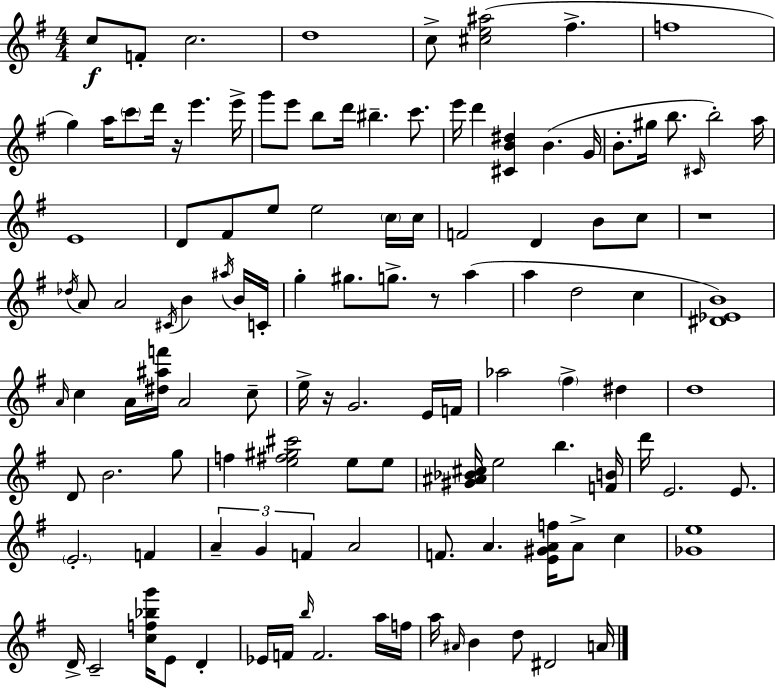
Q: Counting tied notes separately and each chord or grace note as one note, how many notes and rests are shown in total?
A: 119